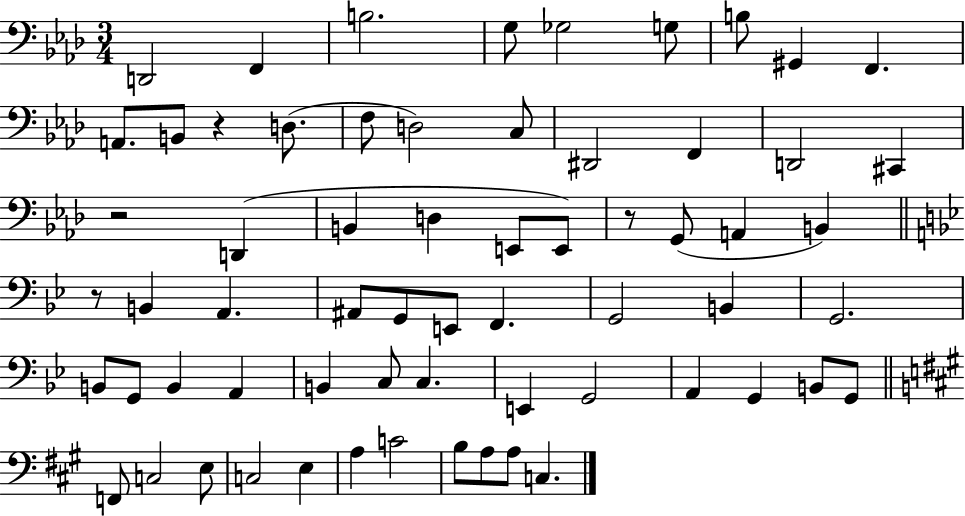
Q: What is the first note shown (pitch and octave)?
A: D2